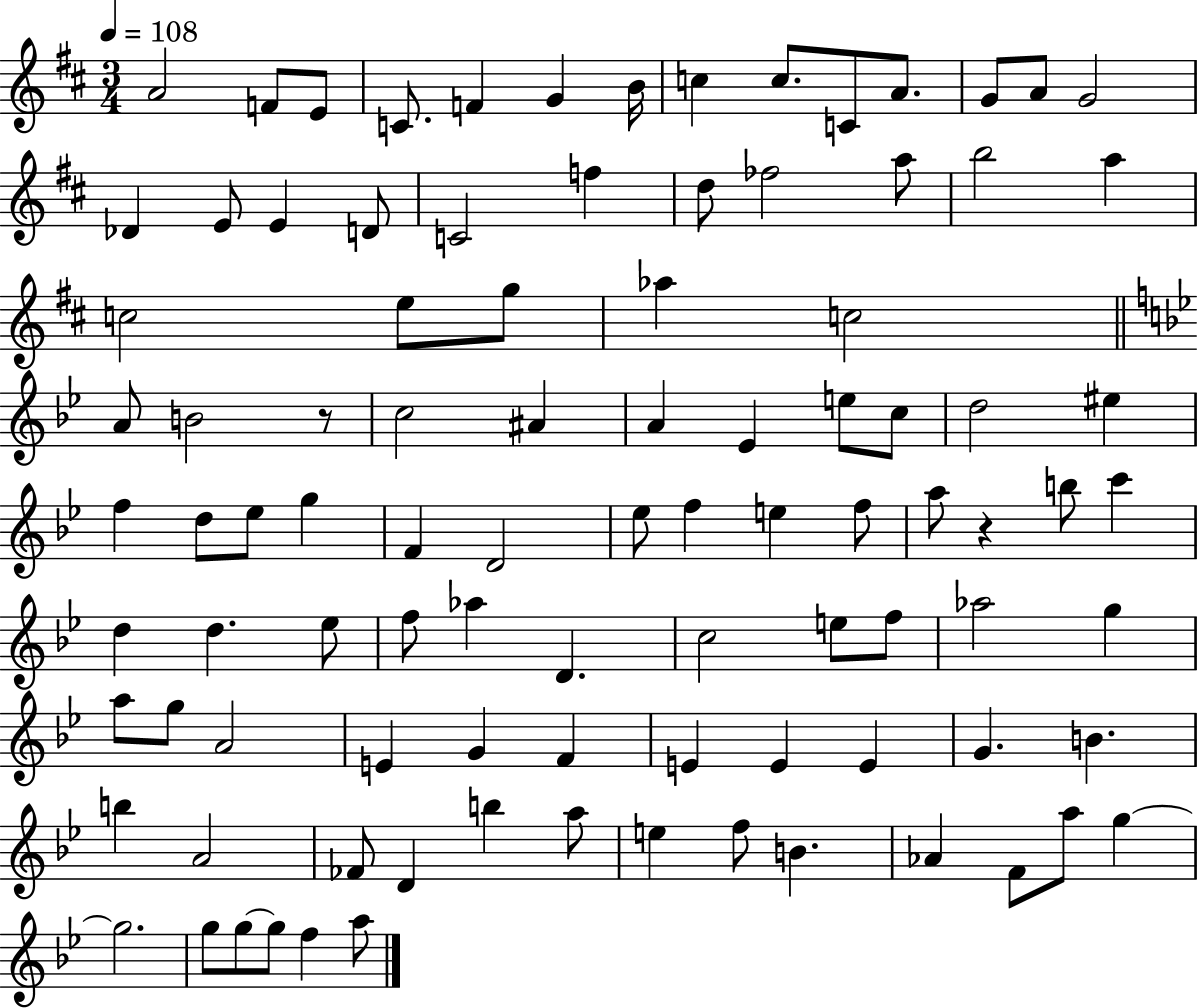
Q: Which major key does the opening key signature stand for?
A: D major